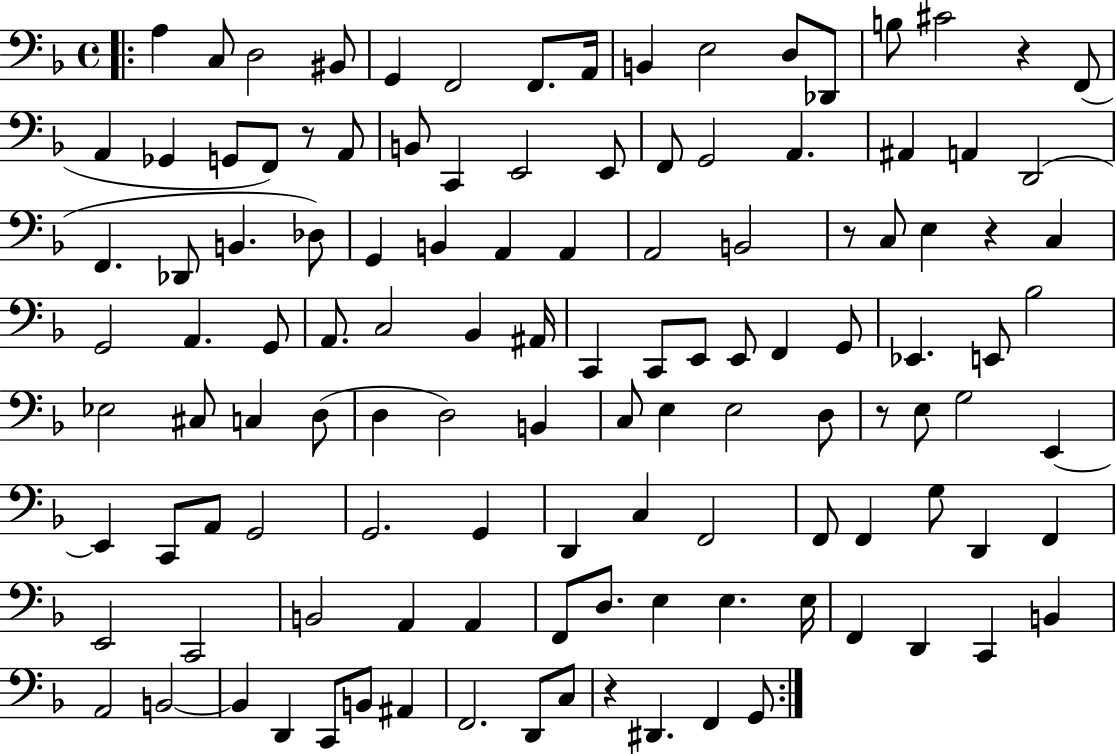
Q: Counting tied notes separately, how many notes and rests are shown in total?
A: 120